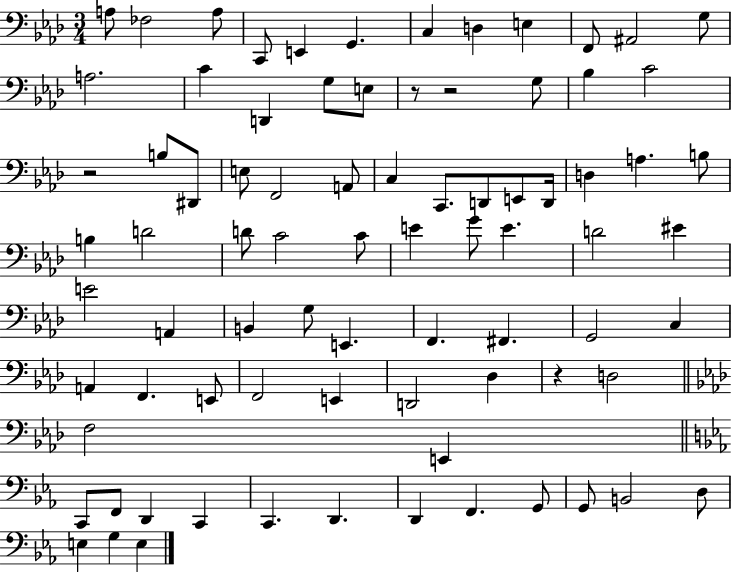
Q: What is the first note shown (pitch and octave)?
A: A3